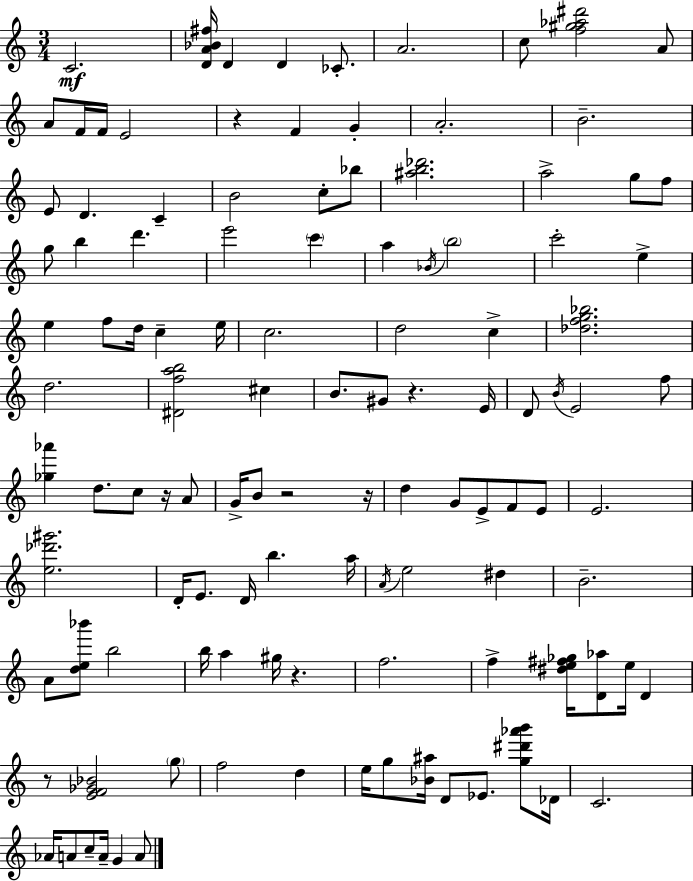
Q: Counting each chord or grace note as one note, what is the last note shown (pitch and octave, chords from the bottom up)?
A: A4